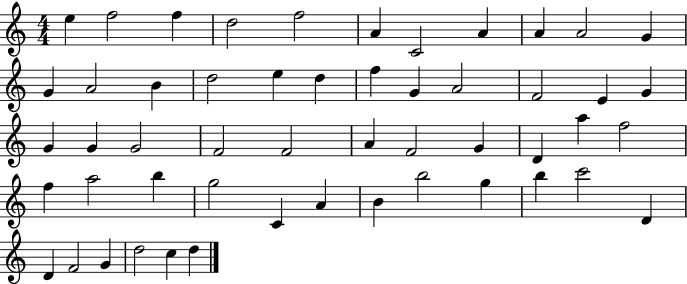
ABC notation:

X:1
T:
M:4/4
L:1/8
K:C
e2 f4 f2 | d4 f4 | A2 C4 A2 | A2 A4 G2 |
G2 A4 B2 | d4 e2 d2 | f2 G2 A4 | F4 E2 G2 |
G2 G2 G4 | F4 F4 | A2 F4 G2 | D2 a2 f4 |
f2 a4 b2 | g4 C2 A2 | B2 b4 g2 | b2 c'4 D2 |
D2 F4 G2 | d4 c2 d2 |]